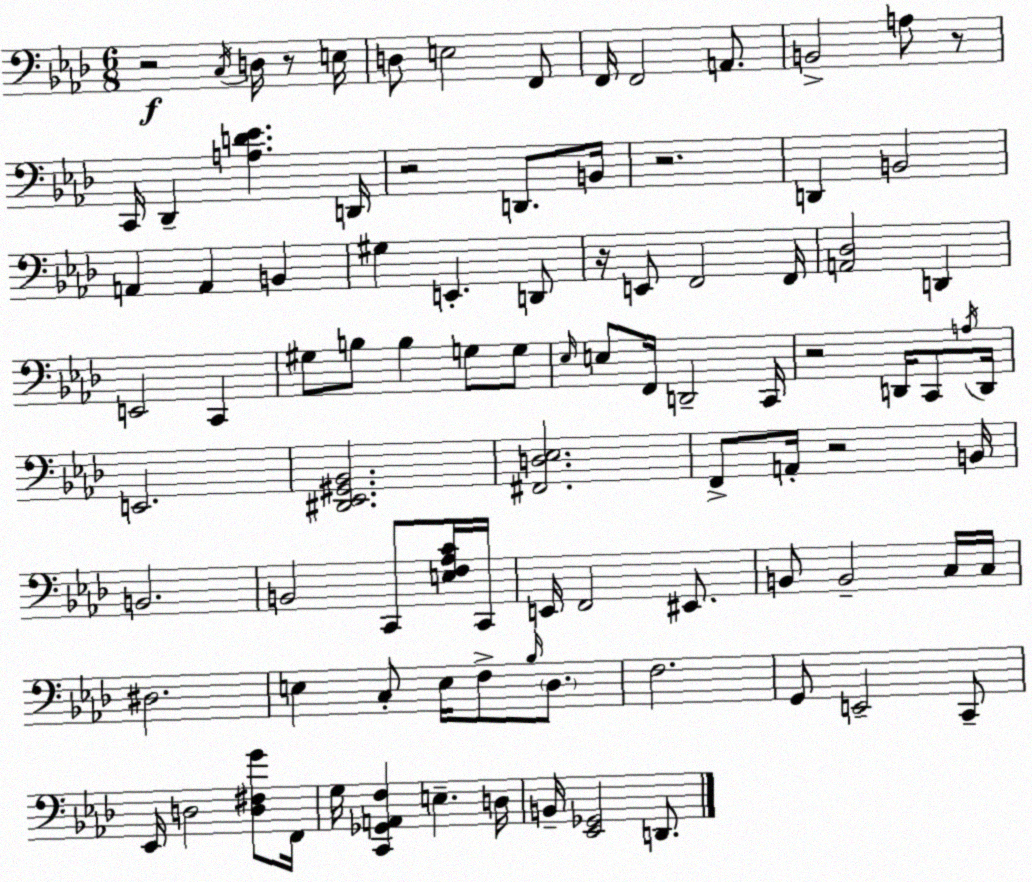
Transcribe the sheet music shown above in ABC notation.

X:1
T:
M:6/8
L:1/8
K:Ab clef=bass
!f!z4 {/C,/2} =D,/2 z =E,/2 | =D, =E,4 F,, | F,,/2 F,,4 =A,,3/2 | !accent!=B,,4 =A, z |
C,,/2 !tenuto!D,,2 [=A,=DE]3 =D,,/2 | z4 =D,,3/2 =B,,/2 | z6 | =D,,2 =B,,4 |
=A,,2 =A,,2 =B,,2 | ^G,2 .=E,,3 =D,, | z/2 =E,, F,,4 F,,/2 | [=A,,D,]4 =D,,2 |
=E,,4 C,,2 | ^G, =B, =B,2 =G, =G, | {E,/2} =E, F,,/2 !tenuto!=D,,4 C,,/2 | z4 =D,,/2 C,, {/=A,/2} =D,,/2 |
=E,,6 | [^D,,E,,^G,,B,,]6 | [^F,,=D,E,]6 | !accent!F,, .=A,,/2 z4 =B,,/2 |
=B,,6 | =B,,4 C,, [=E,F,A,C]/2 C,,/2 | =E,,/2 F,,4 ^E,,3/2 | =B,, !tenuto!=B,,4 C,/2 C,/2 |
^D,6 | =E,2 .C, =E,/2 !accent!F, {B,/2} D,3/2 | F,6 | G,, !tenuto!=E,,4 !tenuto!C,, |
E,,/2 =D,4 [=D,^F,G] =F,,/2 | G,/2 [C,,_G,,=A,,F,]2 !tenuto!=E,3 =D,/2 | !tenuto!=B,,/2 [E,,_G,,]4 =D,,3/2 |]